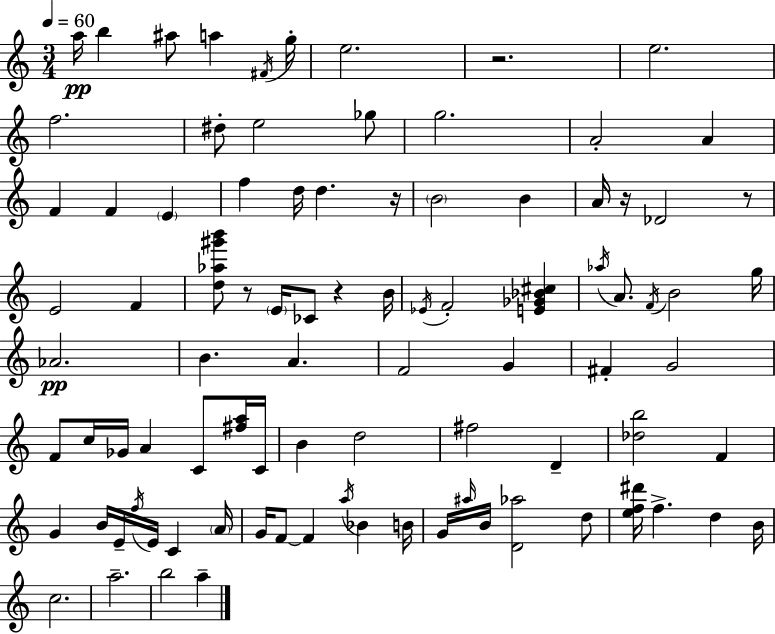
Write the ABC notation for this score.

X:1
T:
M:3/4
L:1/8
Q:1/4=60
K:C
!pp!a/2 b2 ^a =a2 {/^F/2} .g/2 | e6 | z6 | e6 |
f6 | .^d e4 _g | g6 | .A4 A2 |
F2 F2 E2 | f2 d/2 d3 z/2 | B4 B2 | A/2 z/2 _D4 z |
E4 F2 | [d_a^g'b'] z E/2 _C z2 B/2 | {/_E/2} .F4 [=E_G_B^c]2 | {/_a/2} =A3/2 {/F/2} B4 g/2 |
!pp!_A6 | B3 A3 | F4 G2 | .^F2 G4 |
F c/2 _G/2 A2 C [^fa]/2 C/2 | B2 d4 | ^f4 !tenuto!D2 | [_db]4 F2 |
G2 B/2 !tenuto!E/2 {/f/2} E/2 C2 A/2 | G/2 F- F2 {/a/2} _B2 =B/2 | G/2 {^a/2} B/2 [D_a]4 d | [ef^d']/2 !accent!f3 =d2 B/2 |
c6 | !tenuto!a6 | b4 !tenuto!a2 |]